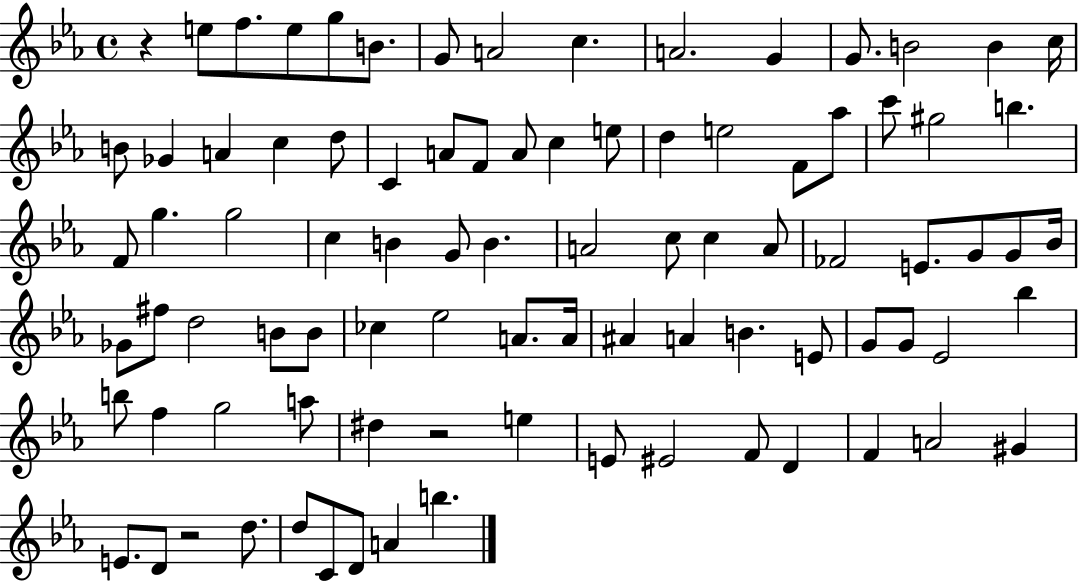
X:1
T:
M:C
L:1/8
K:Eb
z2 =e f3/2 =e g =B3/2 | G =A4 c3 | =A6 G2 | G3/2 =B4 =B2 c/2 |
=B _G2 =A2 c2 d | C2 =A F =A c2 =e | d2 =e4 F a | c' ^g4 =b3 |
F g3 g4 | c2 =B2 G =B3 | =A4 c c2 =A | _F4 =E3/2 G G B/2 |
_G ^f d4 =B =B | _c2 e4 =A3/2 =A/2 | ^A2 =A2 =B3 =E | G G E4 b2 |
=b f2 g4 =a | ^d2 z4 =e2 | =E ^E4 F D2 | F2 =A4 ^G2 |
=E3/2 D z4 d3/2 | d C D =A2 =b3 |]